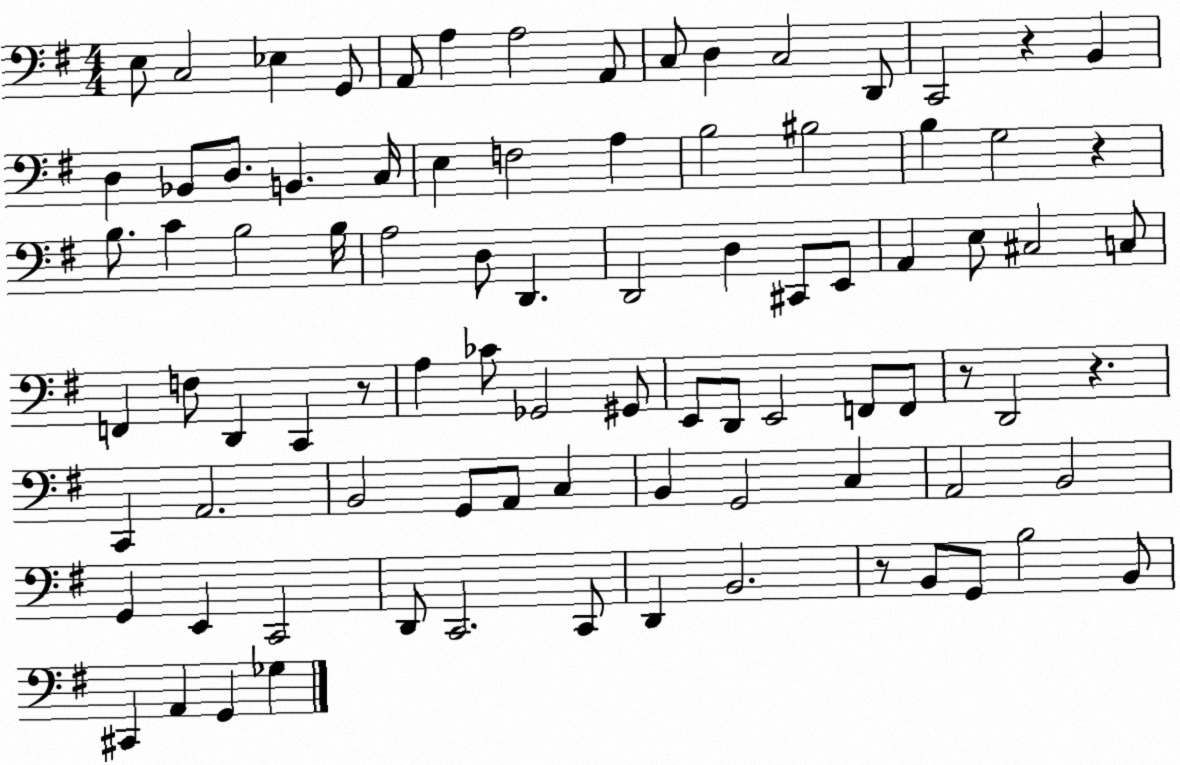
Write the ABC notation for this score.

X:1
T:
M:4/4
L:1/8
K:G clef=bass
E, C,4 _E,2 G,, | A,, A,2 A,4 A,, | C, D,2 C,4 D,, | C,,4 z2 B,,2 |
D,2 _B,, D,3/2 =B,,3 C,/2 | E,2 =F,4 A,2 | B,4 ^B,4 | B,2 G,4 z2 |
B,3/2 C2 B,4 B,/2 | A,4 D, D,,3 | D,,4 D,2 ^C,, E,, | A,,2 E, ^C,4 =C, |
=F,,2 =F, D,,2 C,,2 z | A,2 _C _G,,4 ^G,, | E,, D,, E,,4 =F,, =F,, | z D,,4 z3 |
C,,2 A,,6 | B,,4 G,, A,, C,2 | B,,2 G,,4 C,2 | A,,4 B,,4 |
G,,2 E,,2 C,,4 | D,, C,,6 C,, | D,,2 B,,6 | z B,, G,, B,4 B,, |
^C,,2 A,,2 G,,2 _G,2 |]